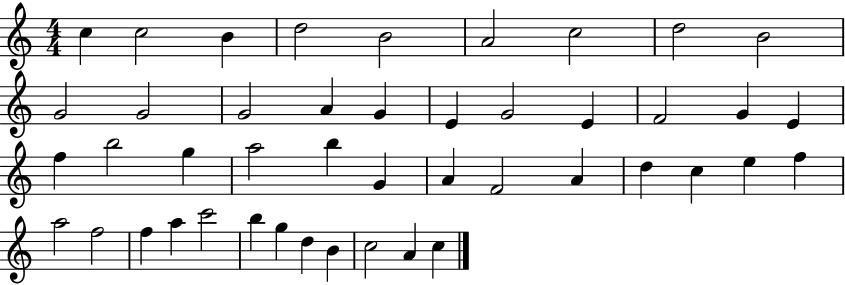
{
  \clef treble
  \numericTimeSignature
  \time 4/4
  \key c \major
  c''4 c''2 b'4 | d''2 b'2 | a'2 c''2 | d''2 b'2 | \break g'2 g'2 | g'2 a'4 g'4 | e'4 g'2 e'4 | f'2 g'4 e'4 | \break f''4 b''2 g''4 | a''2 b''4 g'4 | a'4 f'2 a'4 | d''4 c''4 e''4 f''4 | \break a''2 f''2 | f''4 a''4 c'''2 | b''4 g''4 d''4 b'4 | c''2 a'4 c''4 | \break \bar "|."
}